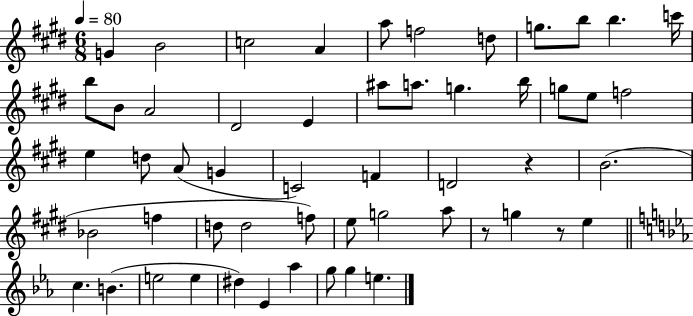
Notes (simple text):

G4/q B4/h C5/h A4/q A5/e F5/h D5/e G5/e. B5/e B5/q. C6/s B5/e B4/e A4/h D#4/h E4/q A#5/e A5/e. G5/q. B5/s G5/e E5/e F5/h E5/q D5/e A4/e G4/q C4/h F4/q D4/h R/q B4/h. Bb4/h F5/q D5/e D5/h F5/e E5/e G5/h A5/e R/e G5/q R/e E5/q C5/q. B4/q. E5/h E5/q D#5/q Eb4/q Ab5/q G5/e G5/q E5/q.